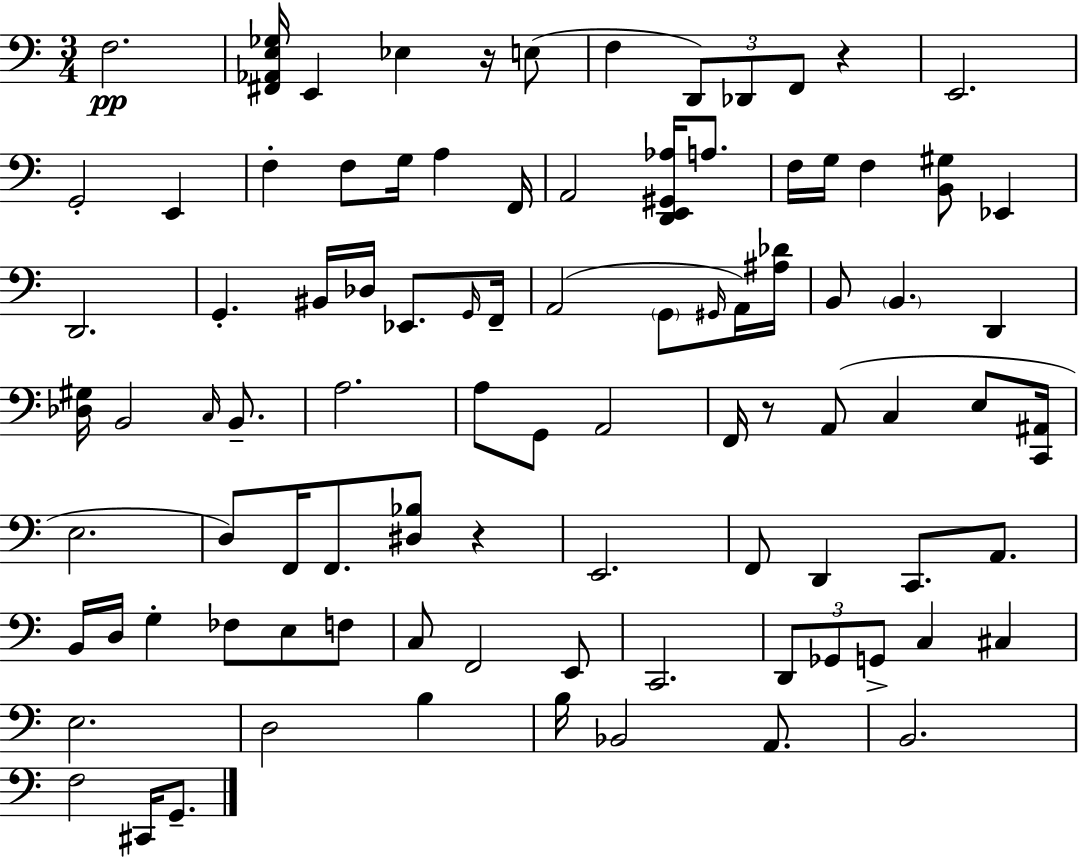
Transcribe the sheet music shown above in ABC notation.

X:1
T:
M:3/4
L:1/8
K:C clef=bass
!pp!F,6 | [^F,,_A,,E,_G,]/2 E,,2 _E,2 z/2 (=E, | F,2 (3D,,) _D,, F,, z2 | E,,6 |
.G,,4 E,,2 | .F,2 F, G,/2 A,2 F,,/2 | A,,4 [D,,E,,^G,,_A,]/2 =A,3/2 | F,/2 G,/2 F,2 [B,,^G,] _E,,2 |
D,,6 | .G,,3 ^B,,/2 _D,/2 _E,,3/2 {G,,/2} !tenuto!F,,/2 | (A,,4 G,, {^G,,/2} A,,/2) [^A,_D]/2 | B,, B,,3 D,,2 |
[_D,^G,]/2 B,,4 {C,/2} !tenuto!B,,3/2 | A,6 | A, G,, A,,4 | F,,/2 z (A,, C,2 E, [C,,^A,,]/2 |
E,6 | D,) F,,/2 F,,3/2 [^D,_B,] z2 | E,,6 | F,, D,,2 C,,3/2 A,,3/2 |
B,,/2 D,/2 .G,2 _F, E, =F, | C, F,,4 E,, | C,,6 | (3D,, _G,, !accent!=G,, C,2 ^C,2 |
E,6 | D,4 B,2 | B,/2 _B,,4 A,,3/2 | B,,6 |
F,4 ^C,,/2 !tenuto!G,,3/2 |]